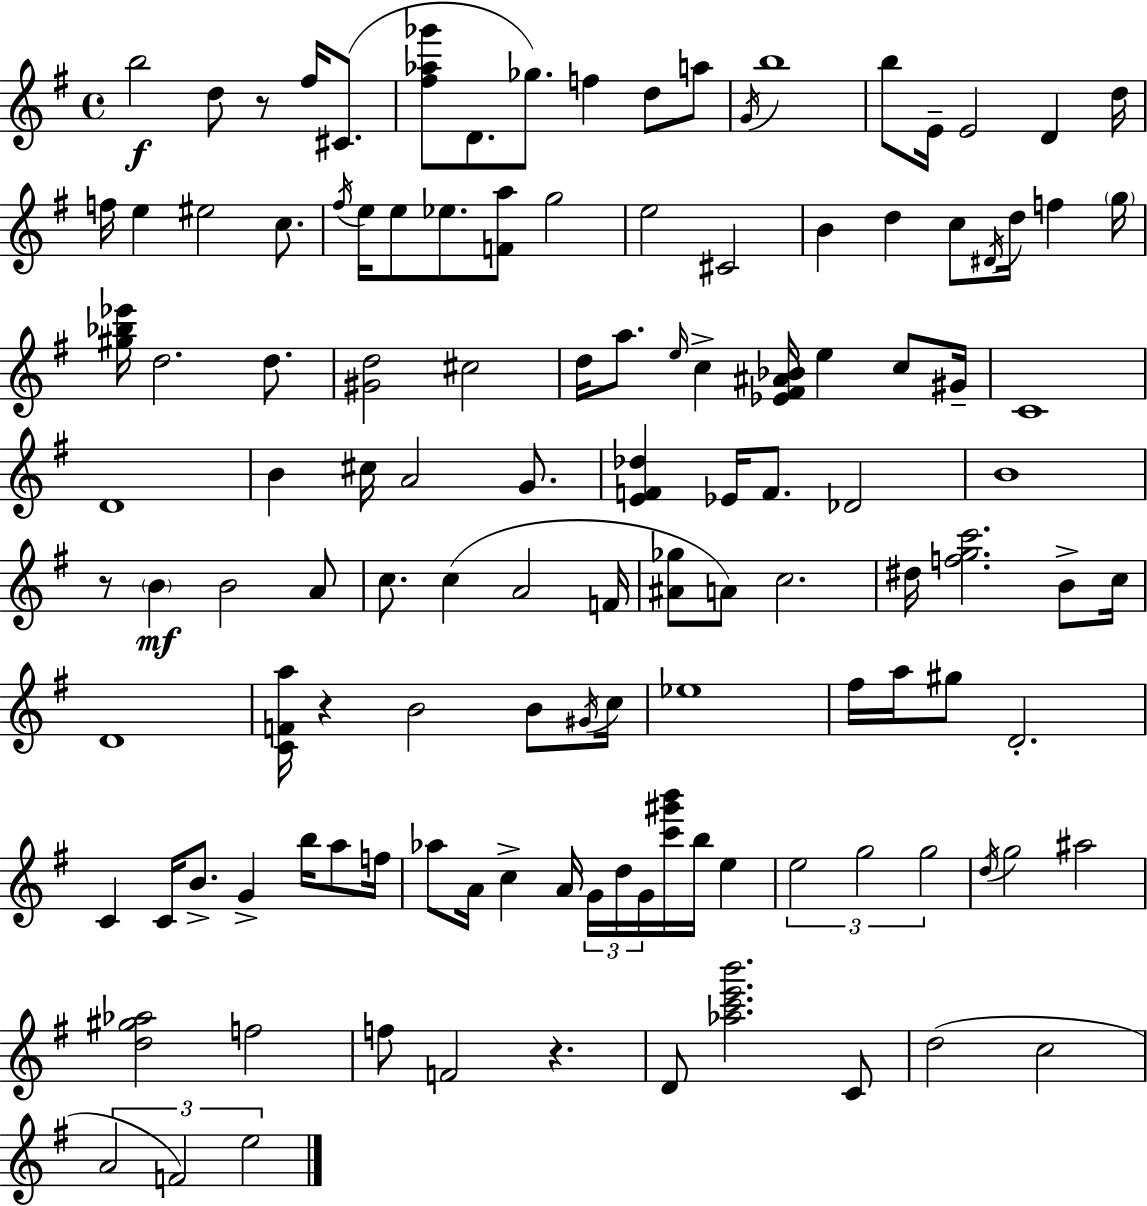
X:1
T:
M:C
L:1/8
K:G
!f!b4 d z f/2 (^C3/2 | [f_a_g'] D3/2 _g3/2) =f2 d =a | {/G/2} b8 | b !tenuto!E/2 E4 D2 d/2 |
=f/2 e2 ^e4 c3/2 | {/f/2} e/2 e _e3/2 [=Fa] g4 | e4 ^C4 | B2 d2 c {/^D/2} =d/2 =f2 g/2 |
[^g_b_e']/2 d6 d3/2 | [^Gd]4 ^c4 | d/2 a3/2 {e/2} !accent!c2 [_EF^A_B]/2 =e2 c !tenuto!^G/2 | C8 |
D8 | B2 ^c/2 A4 G3/2 | [E=F_d]2 _E/2 =F3/2 _D4 | B8 |
z !mf!B2 B4 A | c3/2 (c2 A4 =F/2 | [^A_g] =A) c6 | ^d/2 [=fgc']6 !accent!B c/2 |
D8 | [C=Fa]/2 z2 B4 B {/^G/2} c/2 | _e8 | f/2 a/2 ^g .D6 |
C2 C/2 !accent!B3/2 !accent!G2 b/2 a =f/2 | _a =A/2 !accent!c2 =A/2 (3G/2 d/2 G/2 [c'^g'b']/2 b/2 e2 | (3e4 g4 g4 | {/d/2} g4 ^a4 |
[d^g_a]4 =f4 | =f =F4 z3 | D [_ac'e'b']6 C | (d4 c4 |
(3A4 =F4) e4 |]